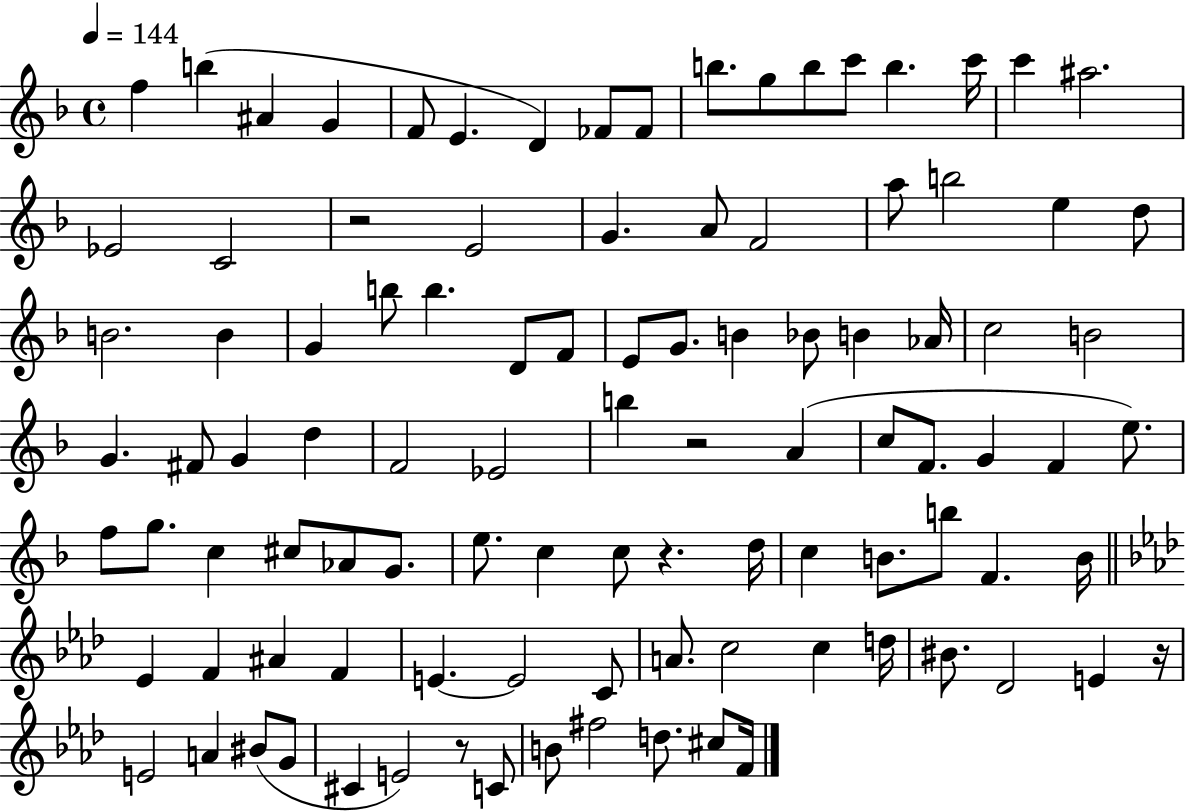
{
  \clef treble
  \time 4/4
  \defaultTimeSignature
  \key f \major
  \tempo 4 = 144
  f''4 b''4( ais'4 g'4 | f'8 e'4. d'4) fes'8 fes'8 | b''8. g''8 b''8 c'''8 b''4. c'''16 | c'''4 ais''2. | \break ees'2 c'2 | r2 e'2 | g'4. a'8 f'2 | a''8 b''2 e''4 d''8 | \break b'2. b'4 | g'4 b''8 b''4. d'8 f'8 | e'8 g'8. b'4 bes'8 b'4 aes'16 | c''2 b'2 | \break g'4. fis'8 g'4 d''4 | f'2 ees'2 | b''4 r2 a'4( | c''8 f'8. g'4 f'4 e''8.) | \break f''8 g''8. c''4 cis''8 aes'8 g'8. | e''8. c''4 c''8 r4. d''16 | c''4 b'8. b''8 f'4. b'16 | \bar "||" \break \key aes \major ees'4 f'4 ais'4 f'4 | e'4.~ e'2 c'8 | a'8. c''2 c''4 d''16 | bis'8. des'2 e'4 r16 | \break e'2 a'4 bis'8( g'8 | cis'4 e'2) r8 c'8 | b'8 fis''2 d''8. cis''8 f'16 | \bar "|."
}